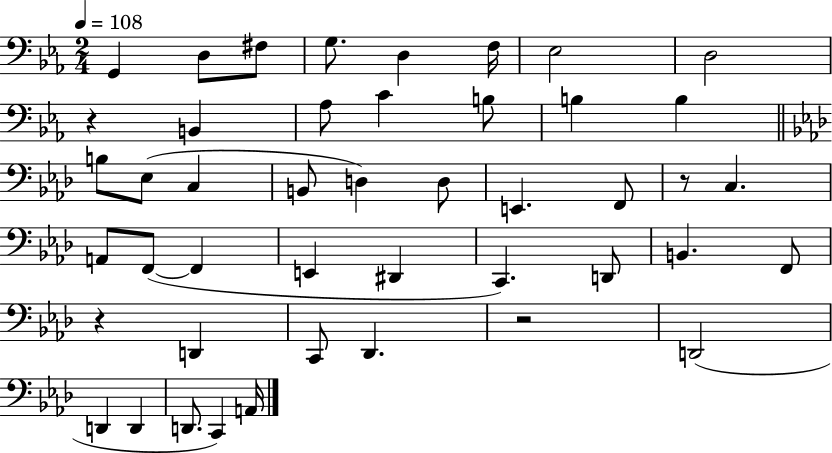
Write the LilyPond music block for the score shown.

{
  \clef bass
  \numericTimeSignature
  \time 2/4
  \key ees \major
  \tempo 4 = 108
  g,4 d8 fis8 | g8. d4 f16 | ees2 | d2 | \break r4 b,4 | aes8 c'4 b8 | b4 b4 | \bar "||" \break \key aes \major b8 ees8( c4 | b,8 d4) d8 | e,4. f,8 | r8 c4. | \break a,8 f,8~( f,4 | e,4 dis,4 | c,4.) d,8 | b,4. f,8 | \break r4 d,4 | c,8 des,4. | r2 | d,2( | \break d,4 d,4 | d,8. c,4) a,16 | \bar "|."
}